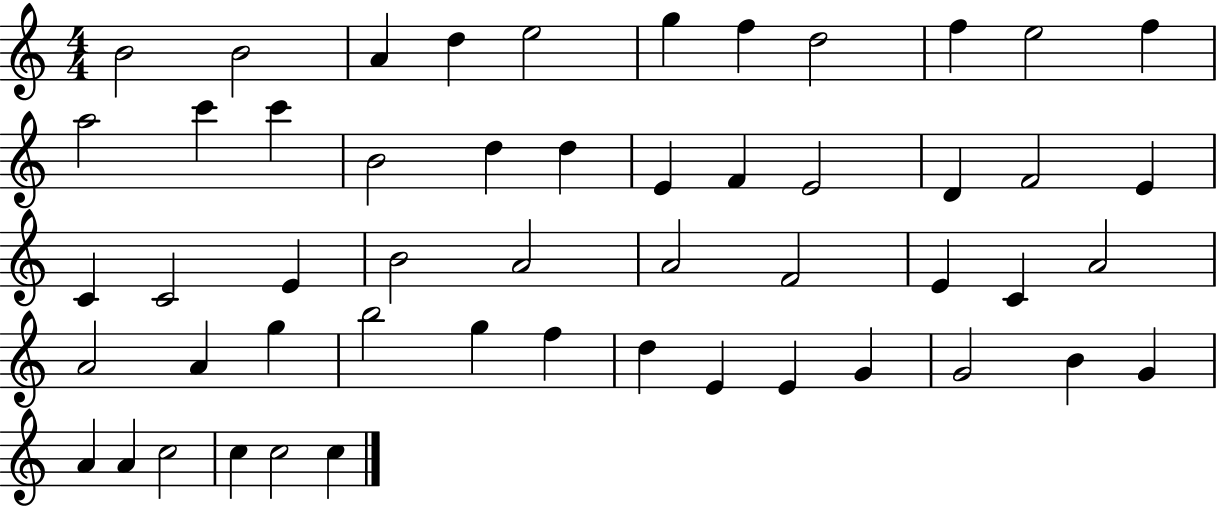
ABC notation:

X:1
T:
M:4/4
L:1/8
K:C
B4 B4 | A2 d2 e4 | g2 f2 d4 | f2 e4 f2 |
a4 c'2 c'2 | B4 d2 d2 | E2 F2 E4 | D2 F4 E2 |
C2 C4 E2 | B4 A4 | A4 F4 | E2 C2 A4 |
A4 A2 g2 | b4 g2 f2 | d2 E2 E2 G2 | G4 B2 G2 |
A2 A2 c4 | c2 c4 c2 |]